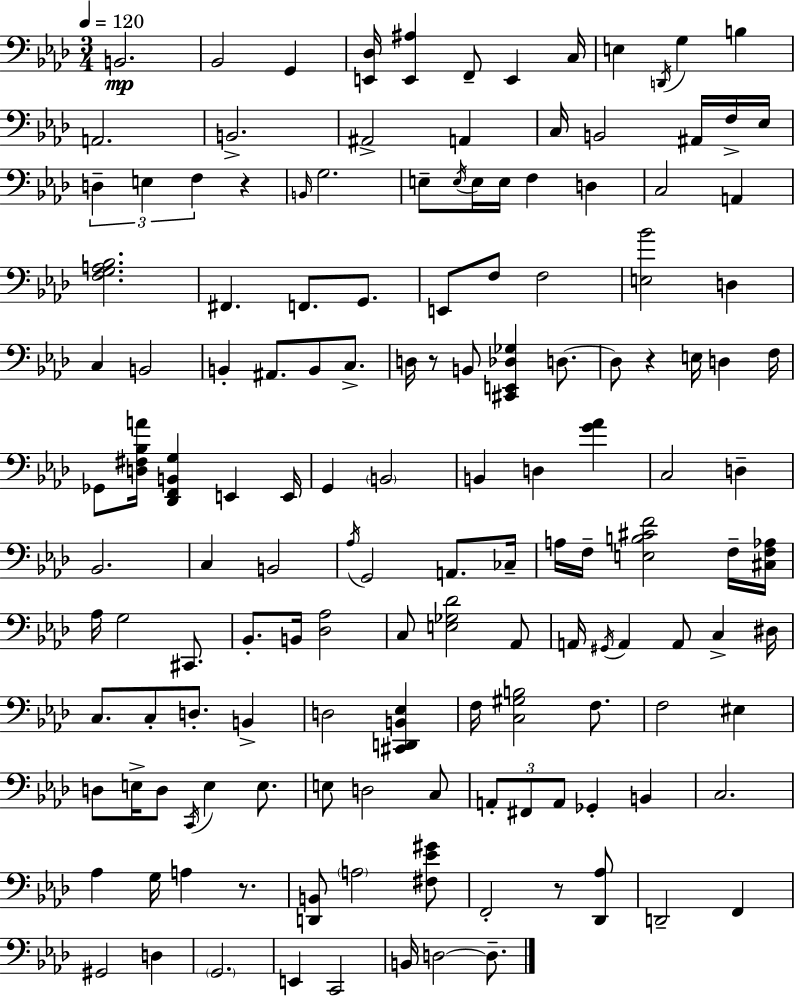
B2/h. Bb2/h G2/q [E2,Db3]/s [E2,A#3]/q F2/e E2/q C3/s E3/q {D2/s} G3/q B3/q A2/h. B2/h. A#2/h A2/q C3/s B2/h A#2/s F3/s Eb3/s 3(D3/q E3/q F3/q) R/q {B2/s} G3/h. E3/e {E3/s} E3/s E3/s F3/q D3/q C3/h A2/q [F3,G3,A3,Bb3]/h. F#2/q. F2/e. G2/e. E2/e F3/e F3/h [E3,Bb4]/h D3/q C3/q B2/h B2/q A#2/e. B2/e C3/e. D3/s R/e B2/e [C#2,E2,Db3,Gb3]/q D3/e. D3/e R/q E3/s D3/q F3/s Gb2/e [D3,F#3,Bb3,A4]/s [Db2,F2,B2,G3]/q E2/q E2/s G2/q B2/h B2/q D3/q [G4,Ab4]/q C3/h D3/q Bb2/h. C3/q B2/h {Ab3/s} G2/h A2/e. Cb3/s A3/s F3/s [E3,B3,C#4,F4]/h F3/s [C#3,F3,Ab3]/s Ab3/s G3/h C#2/e. Bb2/e. B2/s [Db3,Ab3]/h C3/e [E3,Gb3,Db4]/h Ab2/e A2/s {G#2/s} A2/q A2/e C3/q D#3/s C3/e. C3/e D3/e. B2/q D3/h [C#2,D2,B2,Eb3]/q F3/s [C3,G#3,B3]/h F3/e. F3/h E#3/q D3/e E3/s D3/e {C2/s} E3/q E3/e. E3/e D3/h C3/e 3(A2/e F#2/e A2/e) Gb2/q B2/q C3/h. Ab3/q G3/s A3/q R/e. [D2,B2]/e A3/h [F#3,Eb4,G#4]/e F2/h R/e [Db2,Ab3]/e D2/h F2/q G#2/h D3/q G2/h. E2/q C2/h B2/s D3/h D3/e.